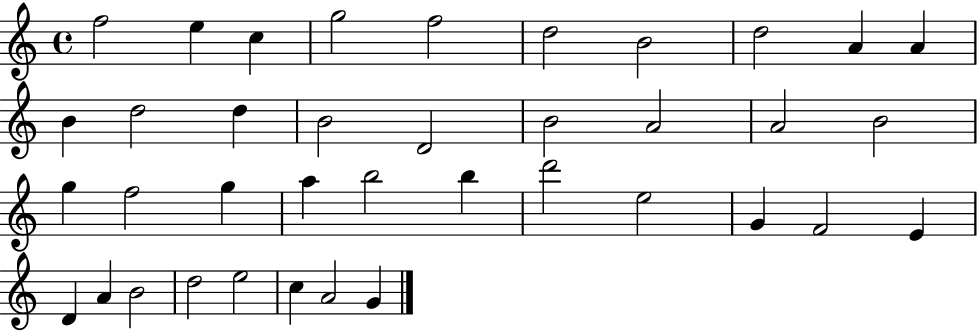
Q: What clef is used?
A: treble